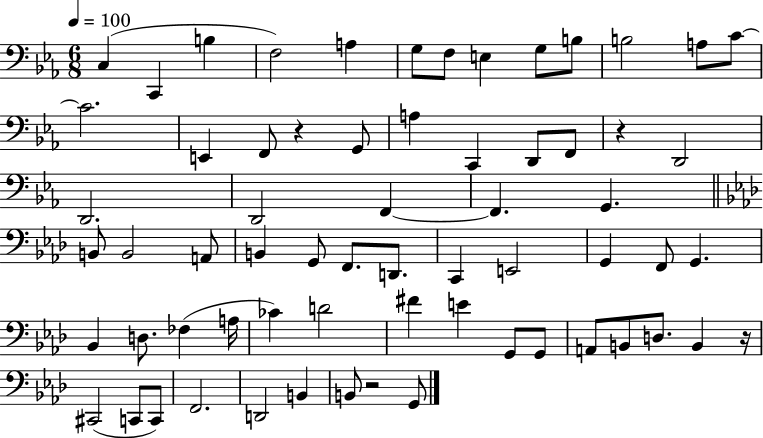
C3/q C2/q B3/q F3/h A3/q G3/e F3/e E3/q G3/e B3/e B3/h A3/e C4/e C4/h. E2/q F2/e R/q G2/e A3/q C2/q D2/e F2/e R/q D2/h D2/h. D2/h F2/q F2/q. G2/q. B2/e B2/h A2/e B2/q G2/e F2/e. D2/e. C2/q E2/h G2/q F2/e G2/q. Bb2/q D3/e. Fb3/q A3/s Cb4/q D4/h F#4/q E4/q G2/e G2/e A2/e B2/e D3/e. B2/q R/s C#2/h C2/e C2/e F2/h. D2/h B2/q B2/e R/h G2/e